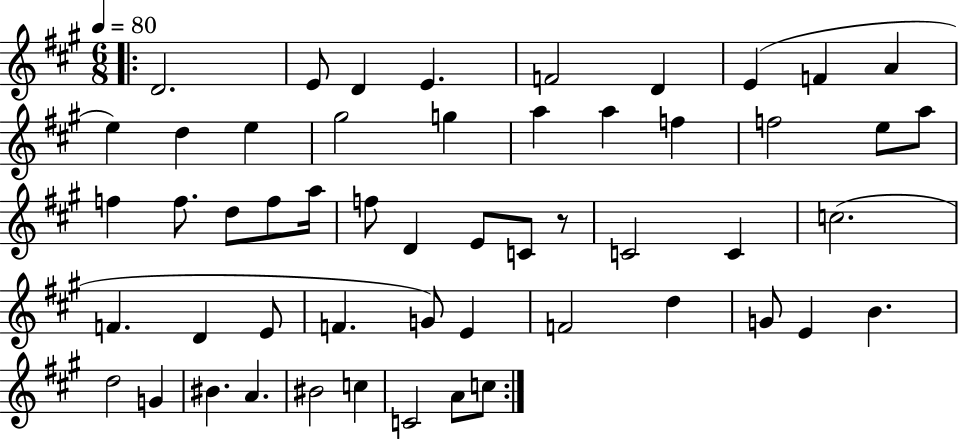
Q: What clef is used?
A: treble